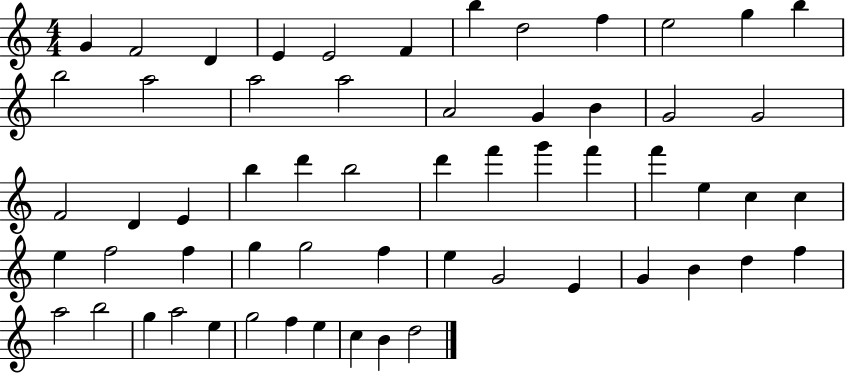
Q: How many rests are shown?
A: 0